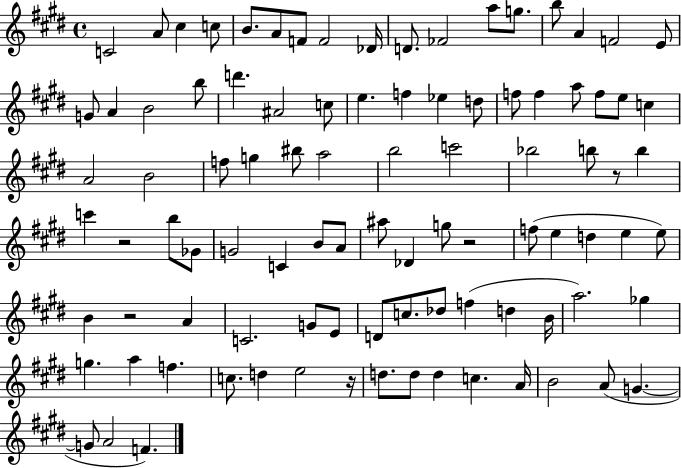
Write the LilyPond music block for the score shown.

{
  \clef treble
  \time 4/4
  \defaultTimeSignature
  \key e \major
  c'2 a'8 cis''4 c''8 | b'8. a'8 f'8 f'2 des'16 | d'8. fes'2 a''8 g''8. | b''8 a'4 f'2 e'8 | \break g'8 a'4 b'2 b''8 | d'''4. ais'2 c''8 | e''4. f''4 ees''4 d''8 | f''8 f''4 a''8 f''8 e''8 c''4 | \break a'2 b'2 | f''8 g''4 bis''8 a''2 | b''2 c'''2 | bes''2 b''8 r8 b''4 | \break c'''4 r2 b''8 ges'8 | g'2 c'4 b'8 a'8 | ais''8 des'4 g''8 r2 | f''8( e''4 d''4 e''4 e''8) | \break b'4 r2 a'4 | c'2. g'8 e'8 | d'8 c''8. des''8 f''4( d''4 b'16 | a''2.) ges''4 | \break g''4. a''4 f''4. | c''8. d''4 e''2 r16 | d''8. d''8 d''4 c''4. a'16 | b'2 a'8( g'4.~ | \break g'8 a'2 f'4.) | \bar "|."
}